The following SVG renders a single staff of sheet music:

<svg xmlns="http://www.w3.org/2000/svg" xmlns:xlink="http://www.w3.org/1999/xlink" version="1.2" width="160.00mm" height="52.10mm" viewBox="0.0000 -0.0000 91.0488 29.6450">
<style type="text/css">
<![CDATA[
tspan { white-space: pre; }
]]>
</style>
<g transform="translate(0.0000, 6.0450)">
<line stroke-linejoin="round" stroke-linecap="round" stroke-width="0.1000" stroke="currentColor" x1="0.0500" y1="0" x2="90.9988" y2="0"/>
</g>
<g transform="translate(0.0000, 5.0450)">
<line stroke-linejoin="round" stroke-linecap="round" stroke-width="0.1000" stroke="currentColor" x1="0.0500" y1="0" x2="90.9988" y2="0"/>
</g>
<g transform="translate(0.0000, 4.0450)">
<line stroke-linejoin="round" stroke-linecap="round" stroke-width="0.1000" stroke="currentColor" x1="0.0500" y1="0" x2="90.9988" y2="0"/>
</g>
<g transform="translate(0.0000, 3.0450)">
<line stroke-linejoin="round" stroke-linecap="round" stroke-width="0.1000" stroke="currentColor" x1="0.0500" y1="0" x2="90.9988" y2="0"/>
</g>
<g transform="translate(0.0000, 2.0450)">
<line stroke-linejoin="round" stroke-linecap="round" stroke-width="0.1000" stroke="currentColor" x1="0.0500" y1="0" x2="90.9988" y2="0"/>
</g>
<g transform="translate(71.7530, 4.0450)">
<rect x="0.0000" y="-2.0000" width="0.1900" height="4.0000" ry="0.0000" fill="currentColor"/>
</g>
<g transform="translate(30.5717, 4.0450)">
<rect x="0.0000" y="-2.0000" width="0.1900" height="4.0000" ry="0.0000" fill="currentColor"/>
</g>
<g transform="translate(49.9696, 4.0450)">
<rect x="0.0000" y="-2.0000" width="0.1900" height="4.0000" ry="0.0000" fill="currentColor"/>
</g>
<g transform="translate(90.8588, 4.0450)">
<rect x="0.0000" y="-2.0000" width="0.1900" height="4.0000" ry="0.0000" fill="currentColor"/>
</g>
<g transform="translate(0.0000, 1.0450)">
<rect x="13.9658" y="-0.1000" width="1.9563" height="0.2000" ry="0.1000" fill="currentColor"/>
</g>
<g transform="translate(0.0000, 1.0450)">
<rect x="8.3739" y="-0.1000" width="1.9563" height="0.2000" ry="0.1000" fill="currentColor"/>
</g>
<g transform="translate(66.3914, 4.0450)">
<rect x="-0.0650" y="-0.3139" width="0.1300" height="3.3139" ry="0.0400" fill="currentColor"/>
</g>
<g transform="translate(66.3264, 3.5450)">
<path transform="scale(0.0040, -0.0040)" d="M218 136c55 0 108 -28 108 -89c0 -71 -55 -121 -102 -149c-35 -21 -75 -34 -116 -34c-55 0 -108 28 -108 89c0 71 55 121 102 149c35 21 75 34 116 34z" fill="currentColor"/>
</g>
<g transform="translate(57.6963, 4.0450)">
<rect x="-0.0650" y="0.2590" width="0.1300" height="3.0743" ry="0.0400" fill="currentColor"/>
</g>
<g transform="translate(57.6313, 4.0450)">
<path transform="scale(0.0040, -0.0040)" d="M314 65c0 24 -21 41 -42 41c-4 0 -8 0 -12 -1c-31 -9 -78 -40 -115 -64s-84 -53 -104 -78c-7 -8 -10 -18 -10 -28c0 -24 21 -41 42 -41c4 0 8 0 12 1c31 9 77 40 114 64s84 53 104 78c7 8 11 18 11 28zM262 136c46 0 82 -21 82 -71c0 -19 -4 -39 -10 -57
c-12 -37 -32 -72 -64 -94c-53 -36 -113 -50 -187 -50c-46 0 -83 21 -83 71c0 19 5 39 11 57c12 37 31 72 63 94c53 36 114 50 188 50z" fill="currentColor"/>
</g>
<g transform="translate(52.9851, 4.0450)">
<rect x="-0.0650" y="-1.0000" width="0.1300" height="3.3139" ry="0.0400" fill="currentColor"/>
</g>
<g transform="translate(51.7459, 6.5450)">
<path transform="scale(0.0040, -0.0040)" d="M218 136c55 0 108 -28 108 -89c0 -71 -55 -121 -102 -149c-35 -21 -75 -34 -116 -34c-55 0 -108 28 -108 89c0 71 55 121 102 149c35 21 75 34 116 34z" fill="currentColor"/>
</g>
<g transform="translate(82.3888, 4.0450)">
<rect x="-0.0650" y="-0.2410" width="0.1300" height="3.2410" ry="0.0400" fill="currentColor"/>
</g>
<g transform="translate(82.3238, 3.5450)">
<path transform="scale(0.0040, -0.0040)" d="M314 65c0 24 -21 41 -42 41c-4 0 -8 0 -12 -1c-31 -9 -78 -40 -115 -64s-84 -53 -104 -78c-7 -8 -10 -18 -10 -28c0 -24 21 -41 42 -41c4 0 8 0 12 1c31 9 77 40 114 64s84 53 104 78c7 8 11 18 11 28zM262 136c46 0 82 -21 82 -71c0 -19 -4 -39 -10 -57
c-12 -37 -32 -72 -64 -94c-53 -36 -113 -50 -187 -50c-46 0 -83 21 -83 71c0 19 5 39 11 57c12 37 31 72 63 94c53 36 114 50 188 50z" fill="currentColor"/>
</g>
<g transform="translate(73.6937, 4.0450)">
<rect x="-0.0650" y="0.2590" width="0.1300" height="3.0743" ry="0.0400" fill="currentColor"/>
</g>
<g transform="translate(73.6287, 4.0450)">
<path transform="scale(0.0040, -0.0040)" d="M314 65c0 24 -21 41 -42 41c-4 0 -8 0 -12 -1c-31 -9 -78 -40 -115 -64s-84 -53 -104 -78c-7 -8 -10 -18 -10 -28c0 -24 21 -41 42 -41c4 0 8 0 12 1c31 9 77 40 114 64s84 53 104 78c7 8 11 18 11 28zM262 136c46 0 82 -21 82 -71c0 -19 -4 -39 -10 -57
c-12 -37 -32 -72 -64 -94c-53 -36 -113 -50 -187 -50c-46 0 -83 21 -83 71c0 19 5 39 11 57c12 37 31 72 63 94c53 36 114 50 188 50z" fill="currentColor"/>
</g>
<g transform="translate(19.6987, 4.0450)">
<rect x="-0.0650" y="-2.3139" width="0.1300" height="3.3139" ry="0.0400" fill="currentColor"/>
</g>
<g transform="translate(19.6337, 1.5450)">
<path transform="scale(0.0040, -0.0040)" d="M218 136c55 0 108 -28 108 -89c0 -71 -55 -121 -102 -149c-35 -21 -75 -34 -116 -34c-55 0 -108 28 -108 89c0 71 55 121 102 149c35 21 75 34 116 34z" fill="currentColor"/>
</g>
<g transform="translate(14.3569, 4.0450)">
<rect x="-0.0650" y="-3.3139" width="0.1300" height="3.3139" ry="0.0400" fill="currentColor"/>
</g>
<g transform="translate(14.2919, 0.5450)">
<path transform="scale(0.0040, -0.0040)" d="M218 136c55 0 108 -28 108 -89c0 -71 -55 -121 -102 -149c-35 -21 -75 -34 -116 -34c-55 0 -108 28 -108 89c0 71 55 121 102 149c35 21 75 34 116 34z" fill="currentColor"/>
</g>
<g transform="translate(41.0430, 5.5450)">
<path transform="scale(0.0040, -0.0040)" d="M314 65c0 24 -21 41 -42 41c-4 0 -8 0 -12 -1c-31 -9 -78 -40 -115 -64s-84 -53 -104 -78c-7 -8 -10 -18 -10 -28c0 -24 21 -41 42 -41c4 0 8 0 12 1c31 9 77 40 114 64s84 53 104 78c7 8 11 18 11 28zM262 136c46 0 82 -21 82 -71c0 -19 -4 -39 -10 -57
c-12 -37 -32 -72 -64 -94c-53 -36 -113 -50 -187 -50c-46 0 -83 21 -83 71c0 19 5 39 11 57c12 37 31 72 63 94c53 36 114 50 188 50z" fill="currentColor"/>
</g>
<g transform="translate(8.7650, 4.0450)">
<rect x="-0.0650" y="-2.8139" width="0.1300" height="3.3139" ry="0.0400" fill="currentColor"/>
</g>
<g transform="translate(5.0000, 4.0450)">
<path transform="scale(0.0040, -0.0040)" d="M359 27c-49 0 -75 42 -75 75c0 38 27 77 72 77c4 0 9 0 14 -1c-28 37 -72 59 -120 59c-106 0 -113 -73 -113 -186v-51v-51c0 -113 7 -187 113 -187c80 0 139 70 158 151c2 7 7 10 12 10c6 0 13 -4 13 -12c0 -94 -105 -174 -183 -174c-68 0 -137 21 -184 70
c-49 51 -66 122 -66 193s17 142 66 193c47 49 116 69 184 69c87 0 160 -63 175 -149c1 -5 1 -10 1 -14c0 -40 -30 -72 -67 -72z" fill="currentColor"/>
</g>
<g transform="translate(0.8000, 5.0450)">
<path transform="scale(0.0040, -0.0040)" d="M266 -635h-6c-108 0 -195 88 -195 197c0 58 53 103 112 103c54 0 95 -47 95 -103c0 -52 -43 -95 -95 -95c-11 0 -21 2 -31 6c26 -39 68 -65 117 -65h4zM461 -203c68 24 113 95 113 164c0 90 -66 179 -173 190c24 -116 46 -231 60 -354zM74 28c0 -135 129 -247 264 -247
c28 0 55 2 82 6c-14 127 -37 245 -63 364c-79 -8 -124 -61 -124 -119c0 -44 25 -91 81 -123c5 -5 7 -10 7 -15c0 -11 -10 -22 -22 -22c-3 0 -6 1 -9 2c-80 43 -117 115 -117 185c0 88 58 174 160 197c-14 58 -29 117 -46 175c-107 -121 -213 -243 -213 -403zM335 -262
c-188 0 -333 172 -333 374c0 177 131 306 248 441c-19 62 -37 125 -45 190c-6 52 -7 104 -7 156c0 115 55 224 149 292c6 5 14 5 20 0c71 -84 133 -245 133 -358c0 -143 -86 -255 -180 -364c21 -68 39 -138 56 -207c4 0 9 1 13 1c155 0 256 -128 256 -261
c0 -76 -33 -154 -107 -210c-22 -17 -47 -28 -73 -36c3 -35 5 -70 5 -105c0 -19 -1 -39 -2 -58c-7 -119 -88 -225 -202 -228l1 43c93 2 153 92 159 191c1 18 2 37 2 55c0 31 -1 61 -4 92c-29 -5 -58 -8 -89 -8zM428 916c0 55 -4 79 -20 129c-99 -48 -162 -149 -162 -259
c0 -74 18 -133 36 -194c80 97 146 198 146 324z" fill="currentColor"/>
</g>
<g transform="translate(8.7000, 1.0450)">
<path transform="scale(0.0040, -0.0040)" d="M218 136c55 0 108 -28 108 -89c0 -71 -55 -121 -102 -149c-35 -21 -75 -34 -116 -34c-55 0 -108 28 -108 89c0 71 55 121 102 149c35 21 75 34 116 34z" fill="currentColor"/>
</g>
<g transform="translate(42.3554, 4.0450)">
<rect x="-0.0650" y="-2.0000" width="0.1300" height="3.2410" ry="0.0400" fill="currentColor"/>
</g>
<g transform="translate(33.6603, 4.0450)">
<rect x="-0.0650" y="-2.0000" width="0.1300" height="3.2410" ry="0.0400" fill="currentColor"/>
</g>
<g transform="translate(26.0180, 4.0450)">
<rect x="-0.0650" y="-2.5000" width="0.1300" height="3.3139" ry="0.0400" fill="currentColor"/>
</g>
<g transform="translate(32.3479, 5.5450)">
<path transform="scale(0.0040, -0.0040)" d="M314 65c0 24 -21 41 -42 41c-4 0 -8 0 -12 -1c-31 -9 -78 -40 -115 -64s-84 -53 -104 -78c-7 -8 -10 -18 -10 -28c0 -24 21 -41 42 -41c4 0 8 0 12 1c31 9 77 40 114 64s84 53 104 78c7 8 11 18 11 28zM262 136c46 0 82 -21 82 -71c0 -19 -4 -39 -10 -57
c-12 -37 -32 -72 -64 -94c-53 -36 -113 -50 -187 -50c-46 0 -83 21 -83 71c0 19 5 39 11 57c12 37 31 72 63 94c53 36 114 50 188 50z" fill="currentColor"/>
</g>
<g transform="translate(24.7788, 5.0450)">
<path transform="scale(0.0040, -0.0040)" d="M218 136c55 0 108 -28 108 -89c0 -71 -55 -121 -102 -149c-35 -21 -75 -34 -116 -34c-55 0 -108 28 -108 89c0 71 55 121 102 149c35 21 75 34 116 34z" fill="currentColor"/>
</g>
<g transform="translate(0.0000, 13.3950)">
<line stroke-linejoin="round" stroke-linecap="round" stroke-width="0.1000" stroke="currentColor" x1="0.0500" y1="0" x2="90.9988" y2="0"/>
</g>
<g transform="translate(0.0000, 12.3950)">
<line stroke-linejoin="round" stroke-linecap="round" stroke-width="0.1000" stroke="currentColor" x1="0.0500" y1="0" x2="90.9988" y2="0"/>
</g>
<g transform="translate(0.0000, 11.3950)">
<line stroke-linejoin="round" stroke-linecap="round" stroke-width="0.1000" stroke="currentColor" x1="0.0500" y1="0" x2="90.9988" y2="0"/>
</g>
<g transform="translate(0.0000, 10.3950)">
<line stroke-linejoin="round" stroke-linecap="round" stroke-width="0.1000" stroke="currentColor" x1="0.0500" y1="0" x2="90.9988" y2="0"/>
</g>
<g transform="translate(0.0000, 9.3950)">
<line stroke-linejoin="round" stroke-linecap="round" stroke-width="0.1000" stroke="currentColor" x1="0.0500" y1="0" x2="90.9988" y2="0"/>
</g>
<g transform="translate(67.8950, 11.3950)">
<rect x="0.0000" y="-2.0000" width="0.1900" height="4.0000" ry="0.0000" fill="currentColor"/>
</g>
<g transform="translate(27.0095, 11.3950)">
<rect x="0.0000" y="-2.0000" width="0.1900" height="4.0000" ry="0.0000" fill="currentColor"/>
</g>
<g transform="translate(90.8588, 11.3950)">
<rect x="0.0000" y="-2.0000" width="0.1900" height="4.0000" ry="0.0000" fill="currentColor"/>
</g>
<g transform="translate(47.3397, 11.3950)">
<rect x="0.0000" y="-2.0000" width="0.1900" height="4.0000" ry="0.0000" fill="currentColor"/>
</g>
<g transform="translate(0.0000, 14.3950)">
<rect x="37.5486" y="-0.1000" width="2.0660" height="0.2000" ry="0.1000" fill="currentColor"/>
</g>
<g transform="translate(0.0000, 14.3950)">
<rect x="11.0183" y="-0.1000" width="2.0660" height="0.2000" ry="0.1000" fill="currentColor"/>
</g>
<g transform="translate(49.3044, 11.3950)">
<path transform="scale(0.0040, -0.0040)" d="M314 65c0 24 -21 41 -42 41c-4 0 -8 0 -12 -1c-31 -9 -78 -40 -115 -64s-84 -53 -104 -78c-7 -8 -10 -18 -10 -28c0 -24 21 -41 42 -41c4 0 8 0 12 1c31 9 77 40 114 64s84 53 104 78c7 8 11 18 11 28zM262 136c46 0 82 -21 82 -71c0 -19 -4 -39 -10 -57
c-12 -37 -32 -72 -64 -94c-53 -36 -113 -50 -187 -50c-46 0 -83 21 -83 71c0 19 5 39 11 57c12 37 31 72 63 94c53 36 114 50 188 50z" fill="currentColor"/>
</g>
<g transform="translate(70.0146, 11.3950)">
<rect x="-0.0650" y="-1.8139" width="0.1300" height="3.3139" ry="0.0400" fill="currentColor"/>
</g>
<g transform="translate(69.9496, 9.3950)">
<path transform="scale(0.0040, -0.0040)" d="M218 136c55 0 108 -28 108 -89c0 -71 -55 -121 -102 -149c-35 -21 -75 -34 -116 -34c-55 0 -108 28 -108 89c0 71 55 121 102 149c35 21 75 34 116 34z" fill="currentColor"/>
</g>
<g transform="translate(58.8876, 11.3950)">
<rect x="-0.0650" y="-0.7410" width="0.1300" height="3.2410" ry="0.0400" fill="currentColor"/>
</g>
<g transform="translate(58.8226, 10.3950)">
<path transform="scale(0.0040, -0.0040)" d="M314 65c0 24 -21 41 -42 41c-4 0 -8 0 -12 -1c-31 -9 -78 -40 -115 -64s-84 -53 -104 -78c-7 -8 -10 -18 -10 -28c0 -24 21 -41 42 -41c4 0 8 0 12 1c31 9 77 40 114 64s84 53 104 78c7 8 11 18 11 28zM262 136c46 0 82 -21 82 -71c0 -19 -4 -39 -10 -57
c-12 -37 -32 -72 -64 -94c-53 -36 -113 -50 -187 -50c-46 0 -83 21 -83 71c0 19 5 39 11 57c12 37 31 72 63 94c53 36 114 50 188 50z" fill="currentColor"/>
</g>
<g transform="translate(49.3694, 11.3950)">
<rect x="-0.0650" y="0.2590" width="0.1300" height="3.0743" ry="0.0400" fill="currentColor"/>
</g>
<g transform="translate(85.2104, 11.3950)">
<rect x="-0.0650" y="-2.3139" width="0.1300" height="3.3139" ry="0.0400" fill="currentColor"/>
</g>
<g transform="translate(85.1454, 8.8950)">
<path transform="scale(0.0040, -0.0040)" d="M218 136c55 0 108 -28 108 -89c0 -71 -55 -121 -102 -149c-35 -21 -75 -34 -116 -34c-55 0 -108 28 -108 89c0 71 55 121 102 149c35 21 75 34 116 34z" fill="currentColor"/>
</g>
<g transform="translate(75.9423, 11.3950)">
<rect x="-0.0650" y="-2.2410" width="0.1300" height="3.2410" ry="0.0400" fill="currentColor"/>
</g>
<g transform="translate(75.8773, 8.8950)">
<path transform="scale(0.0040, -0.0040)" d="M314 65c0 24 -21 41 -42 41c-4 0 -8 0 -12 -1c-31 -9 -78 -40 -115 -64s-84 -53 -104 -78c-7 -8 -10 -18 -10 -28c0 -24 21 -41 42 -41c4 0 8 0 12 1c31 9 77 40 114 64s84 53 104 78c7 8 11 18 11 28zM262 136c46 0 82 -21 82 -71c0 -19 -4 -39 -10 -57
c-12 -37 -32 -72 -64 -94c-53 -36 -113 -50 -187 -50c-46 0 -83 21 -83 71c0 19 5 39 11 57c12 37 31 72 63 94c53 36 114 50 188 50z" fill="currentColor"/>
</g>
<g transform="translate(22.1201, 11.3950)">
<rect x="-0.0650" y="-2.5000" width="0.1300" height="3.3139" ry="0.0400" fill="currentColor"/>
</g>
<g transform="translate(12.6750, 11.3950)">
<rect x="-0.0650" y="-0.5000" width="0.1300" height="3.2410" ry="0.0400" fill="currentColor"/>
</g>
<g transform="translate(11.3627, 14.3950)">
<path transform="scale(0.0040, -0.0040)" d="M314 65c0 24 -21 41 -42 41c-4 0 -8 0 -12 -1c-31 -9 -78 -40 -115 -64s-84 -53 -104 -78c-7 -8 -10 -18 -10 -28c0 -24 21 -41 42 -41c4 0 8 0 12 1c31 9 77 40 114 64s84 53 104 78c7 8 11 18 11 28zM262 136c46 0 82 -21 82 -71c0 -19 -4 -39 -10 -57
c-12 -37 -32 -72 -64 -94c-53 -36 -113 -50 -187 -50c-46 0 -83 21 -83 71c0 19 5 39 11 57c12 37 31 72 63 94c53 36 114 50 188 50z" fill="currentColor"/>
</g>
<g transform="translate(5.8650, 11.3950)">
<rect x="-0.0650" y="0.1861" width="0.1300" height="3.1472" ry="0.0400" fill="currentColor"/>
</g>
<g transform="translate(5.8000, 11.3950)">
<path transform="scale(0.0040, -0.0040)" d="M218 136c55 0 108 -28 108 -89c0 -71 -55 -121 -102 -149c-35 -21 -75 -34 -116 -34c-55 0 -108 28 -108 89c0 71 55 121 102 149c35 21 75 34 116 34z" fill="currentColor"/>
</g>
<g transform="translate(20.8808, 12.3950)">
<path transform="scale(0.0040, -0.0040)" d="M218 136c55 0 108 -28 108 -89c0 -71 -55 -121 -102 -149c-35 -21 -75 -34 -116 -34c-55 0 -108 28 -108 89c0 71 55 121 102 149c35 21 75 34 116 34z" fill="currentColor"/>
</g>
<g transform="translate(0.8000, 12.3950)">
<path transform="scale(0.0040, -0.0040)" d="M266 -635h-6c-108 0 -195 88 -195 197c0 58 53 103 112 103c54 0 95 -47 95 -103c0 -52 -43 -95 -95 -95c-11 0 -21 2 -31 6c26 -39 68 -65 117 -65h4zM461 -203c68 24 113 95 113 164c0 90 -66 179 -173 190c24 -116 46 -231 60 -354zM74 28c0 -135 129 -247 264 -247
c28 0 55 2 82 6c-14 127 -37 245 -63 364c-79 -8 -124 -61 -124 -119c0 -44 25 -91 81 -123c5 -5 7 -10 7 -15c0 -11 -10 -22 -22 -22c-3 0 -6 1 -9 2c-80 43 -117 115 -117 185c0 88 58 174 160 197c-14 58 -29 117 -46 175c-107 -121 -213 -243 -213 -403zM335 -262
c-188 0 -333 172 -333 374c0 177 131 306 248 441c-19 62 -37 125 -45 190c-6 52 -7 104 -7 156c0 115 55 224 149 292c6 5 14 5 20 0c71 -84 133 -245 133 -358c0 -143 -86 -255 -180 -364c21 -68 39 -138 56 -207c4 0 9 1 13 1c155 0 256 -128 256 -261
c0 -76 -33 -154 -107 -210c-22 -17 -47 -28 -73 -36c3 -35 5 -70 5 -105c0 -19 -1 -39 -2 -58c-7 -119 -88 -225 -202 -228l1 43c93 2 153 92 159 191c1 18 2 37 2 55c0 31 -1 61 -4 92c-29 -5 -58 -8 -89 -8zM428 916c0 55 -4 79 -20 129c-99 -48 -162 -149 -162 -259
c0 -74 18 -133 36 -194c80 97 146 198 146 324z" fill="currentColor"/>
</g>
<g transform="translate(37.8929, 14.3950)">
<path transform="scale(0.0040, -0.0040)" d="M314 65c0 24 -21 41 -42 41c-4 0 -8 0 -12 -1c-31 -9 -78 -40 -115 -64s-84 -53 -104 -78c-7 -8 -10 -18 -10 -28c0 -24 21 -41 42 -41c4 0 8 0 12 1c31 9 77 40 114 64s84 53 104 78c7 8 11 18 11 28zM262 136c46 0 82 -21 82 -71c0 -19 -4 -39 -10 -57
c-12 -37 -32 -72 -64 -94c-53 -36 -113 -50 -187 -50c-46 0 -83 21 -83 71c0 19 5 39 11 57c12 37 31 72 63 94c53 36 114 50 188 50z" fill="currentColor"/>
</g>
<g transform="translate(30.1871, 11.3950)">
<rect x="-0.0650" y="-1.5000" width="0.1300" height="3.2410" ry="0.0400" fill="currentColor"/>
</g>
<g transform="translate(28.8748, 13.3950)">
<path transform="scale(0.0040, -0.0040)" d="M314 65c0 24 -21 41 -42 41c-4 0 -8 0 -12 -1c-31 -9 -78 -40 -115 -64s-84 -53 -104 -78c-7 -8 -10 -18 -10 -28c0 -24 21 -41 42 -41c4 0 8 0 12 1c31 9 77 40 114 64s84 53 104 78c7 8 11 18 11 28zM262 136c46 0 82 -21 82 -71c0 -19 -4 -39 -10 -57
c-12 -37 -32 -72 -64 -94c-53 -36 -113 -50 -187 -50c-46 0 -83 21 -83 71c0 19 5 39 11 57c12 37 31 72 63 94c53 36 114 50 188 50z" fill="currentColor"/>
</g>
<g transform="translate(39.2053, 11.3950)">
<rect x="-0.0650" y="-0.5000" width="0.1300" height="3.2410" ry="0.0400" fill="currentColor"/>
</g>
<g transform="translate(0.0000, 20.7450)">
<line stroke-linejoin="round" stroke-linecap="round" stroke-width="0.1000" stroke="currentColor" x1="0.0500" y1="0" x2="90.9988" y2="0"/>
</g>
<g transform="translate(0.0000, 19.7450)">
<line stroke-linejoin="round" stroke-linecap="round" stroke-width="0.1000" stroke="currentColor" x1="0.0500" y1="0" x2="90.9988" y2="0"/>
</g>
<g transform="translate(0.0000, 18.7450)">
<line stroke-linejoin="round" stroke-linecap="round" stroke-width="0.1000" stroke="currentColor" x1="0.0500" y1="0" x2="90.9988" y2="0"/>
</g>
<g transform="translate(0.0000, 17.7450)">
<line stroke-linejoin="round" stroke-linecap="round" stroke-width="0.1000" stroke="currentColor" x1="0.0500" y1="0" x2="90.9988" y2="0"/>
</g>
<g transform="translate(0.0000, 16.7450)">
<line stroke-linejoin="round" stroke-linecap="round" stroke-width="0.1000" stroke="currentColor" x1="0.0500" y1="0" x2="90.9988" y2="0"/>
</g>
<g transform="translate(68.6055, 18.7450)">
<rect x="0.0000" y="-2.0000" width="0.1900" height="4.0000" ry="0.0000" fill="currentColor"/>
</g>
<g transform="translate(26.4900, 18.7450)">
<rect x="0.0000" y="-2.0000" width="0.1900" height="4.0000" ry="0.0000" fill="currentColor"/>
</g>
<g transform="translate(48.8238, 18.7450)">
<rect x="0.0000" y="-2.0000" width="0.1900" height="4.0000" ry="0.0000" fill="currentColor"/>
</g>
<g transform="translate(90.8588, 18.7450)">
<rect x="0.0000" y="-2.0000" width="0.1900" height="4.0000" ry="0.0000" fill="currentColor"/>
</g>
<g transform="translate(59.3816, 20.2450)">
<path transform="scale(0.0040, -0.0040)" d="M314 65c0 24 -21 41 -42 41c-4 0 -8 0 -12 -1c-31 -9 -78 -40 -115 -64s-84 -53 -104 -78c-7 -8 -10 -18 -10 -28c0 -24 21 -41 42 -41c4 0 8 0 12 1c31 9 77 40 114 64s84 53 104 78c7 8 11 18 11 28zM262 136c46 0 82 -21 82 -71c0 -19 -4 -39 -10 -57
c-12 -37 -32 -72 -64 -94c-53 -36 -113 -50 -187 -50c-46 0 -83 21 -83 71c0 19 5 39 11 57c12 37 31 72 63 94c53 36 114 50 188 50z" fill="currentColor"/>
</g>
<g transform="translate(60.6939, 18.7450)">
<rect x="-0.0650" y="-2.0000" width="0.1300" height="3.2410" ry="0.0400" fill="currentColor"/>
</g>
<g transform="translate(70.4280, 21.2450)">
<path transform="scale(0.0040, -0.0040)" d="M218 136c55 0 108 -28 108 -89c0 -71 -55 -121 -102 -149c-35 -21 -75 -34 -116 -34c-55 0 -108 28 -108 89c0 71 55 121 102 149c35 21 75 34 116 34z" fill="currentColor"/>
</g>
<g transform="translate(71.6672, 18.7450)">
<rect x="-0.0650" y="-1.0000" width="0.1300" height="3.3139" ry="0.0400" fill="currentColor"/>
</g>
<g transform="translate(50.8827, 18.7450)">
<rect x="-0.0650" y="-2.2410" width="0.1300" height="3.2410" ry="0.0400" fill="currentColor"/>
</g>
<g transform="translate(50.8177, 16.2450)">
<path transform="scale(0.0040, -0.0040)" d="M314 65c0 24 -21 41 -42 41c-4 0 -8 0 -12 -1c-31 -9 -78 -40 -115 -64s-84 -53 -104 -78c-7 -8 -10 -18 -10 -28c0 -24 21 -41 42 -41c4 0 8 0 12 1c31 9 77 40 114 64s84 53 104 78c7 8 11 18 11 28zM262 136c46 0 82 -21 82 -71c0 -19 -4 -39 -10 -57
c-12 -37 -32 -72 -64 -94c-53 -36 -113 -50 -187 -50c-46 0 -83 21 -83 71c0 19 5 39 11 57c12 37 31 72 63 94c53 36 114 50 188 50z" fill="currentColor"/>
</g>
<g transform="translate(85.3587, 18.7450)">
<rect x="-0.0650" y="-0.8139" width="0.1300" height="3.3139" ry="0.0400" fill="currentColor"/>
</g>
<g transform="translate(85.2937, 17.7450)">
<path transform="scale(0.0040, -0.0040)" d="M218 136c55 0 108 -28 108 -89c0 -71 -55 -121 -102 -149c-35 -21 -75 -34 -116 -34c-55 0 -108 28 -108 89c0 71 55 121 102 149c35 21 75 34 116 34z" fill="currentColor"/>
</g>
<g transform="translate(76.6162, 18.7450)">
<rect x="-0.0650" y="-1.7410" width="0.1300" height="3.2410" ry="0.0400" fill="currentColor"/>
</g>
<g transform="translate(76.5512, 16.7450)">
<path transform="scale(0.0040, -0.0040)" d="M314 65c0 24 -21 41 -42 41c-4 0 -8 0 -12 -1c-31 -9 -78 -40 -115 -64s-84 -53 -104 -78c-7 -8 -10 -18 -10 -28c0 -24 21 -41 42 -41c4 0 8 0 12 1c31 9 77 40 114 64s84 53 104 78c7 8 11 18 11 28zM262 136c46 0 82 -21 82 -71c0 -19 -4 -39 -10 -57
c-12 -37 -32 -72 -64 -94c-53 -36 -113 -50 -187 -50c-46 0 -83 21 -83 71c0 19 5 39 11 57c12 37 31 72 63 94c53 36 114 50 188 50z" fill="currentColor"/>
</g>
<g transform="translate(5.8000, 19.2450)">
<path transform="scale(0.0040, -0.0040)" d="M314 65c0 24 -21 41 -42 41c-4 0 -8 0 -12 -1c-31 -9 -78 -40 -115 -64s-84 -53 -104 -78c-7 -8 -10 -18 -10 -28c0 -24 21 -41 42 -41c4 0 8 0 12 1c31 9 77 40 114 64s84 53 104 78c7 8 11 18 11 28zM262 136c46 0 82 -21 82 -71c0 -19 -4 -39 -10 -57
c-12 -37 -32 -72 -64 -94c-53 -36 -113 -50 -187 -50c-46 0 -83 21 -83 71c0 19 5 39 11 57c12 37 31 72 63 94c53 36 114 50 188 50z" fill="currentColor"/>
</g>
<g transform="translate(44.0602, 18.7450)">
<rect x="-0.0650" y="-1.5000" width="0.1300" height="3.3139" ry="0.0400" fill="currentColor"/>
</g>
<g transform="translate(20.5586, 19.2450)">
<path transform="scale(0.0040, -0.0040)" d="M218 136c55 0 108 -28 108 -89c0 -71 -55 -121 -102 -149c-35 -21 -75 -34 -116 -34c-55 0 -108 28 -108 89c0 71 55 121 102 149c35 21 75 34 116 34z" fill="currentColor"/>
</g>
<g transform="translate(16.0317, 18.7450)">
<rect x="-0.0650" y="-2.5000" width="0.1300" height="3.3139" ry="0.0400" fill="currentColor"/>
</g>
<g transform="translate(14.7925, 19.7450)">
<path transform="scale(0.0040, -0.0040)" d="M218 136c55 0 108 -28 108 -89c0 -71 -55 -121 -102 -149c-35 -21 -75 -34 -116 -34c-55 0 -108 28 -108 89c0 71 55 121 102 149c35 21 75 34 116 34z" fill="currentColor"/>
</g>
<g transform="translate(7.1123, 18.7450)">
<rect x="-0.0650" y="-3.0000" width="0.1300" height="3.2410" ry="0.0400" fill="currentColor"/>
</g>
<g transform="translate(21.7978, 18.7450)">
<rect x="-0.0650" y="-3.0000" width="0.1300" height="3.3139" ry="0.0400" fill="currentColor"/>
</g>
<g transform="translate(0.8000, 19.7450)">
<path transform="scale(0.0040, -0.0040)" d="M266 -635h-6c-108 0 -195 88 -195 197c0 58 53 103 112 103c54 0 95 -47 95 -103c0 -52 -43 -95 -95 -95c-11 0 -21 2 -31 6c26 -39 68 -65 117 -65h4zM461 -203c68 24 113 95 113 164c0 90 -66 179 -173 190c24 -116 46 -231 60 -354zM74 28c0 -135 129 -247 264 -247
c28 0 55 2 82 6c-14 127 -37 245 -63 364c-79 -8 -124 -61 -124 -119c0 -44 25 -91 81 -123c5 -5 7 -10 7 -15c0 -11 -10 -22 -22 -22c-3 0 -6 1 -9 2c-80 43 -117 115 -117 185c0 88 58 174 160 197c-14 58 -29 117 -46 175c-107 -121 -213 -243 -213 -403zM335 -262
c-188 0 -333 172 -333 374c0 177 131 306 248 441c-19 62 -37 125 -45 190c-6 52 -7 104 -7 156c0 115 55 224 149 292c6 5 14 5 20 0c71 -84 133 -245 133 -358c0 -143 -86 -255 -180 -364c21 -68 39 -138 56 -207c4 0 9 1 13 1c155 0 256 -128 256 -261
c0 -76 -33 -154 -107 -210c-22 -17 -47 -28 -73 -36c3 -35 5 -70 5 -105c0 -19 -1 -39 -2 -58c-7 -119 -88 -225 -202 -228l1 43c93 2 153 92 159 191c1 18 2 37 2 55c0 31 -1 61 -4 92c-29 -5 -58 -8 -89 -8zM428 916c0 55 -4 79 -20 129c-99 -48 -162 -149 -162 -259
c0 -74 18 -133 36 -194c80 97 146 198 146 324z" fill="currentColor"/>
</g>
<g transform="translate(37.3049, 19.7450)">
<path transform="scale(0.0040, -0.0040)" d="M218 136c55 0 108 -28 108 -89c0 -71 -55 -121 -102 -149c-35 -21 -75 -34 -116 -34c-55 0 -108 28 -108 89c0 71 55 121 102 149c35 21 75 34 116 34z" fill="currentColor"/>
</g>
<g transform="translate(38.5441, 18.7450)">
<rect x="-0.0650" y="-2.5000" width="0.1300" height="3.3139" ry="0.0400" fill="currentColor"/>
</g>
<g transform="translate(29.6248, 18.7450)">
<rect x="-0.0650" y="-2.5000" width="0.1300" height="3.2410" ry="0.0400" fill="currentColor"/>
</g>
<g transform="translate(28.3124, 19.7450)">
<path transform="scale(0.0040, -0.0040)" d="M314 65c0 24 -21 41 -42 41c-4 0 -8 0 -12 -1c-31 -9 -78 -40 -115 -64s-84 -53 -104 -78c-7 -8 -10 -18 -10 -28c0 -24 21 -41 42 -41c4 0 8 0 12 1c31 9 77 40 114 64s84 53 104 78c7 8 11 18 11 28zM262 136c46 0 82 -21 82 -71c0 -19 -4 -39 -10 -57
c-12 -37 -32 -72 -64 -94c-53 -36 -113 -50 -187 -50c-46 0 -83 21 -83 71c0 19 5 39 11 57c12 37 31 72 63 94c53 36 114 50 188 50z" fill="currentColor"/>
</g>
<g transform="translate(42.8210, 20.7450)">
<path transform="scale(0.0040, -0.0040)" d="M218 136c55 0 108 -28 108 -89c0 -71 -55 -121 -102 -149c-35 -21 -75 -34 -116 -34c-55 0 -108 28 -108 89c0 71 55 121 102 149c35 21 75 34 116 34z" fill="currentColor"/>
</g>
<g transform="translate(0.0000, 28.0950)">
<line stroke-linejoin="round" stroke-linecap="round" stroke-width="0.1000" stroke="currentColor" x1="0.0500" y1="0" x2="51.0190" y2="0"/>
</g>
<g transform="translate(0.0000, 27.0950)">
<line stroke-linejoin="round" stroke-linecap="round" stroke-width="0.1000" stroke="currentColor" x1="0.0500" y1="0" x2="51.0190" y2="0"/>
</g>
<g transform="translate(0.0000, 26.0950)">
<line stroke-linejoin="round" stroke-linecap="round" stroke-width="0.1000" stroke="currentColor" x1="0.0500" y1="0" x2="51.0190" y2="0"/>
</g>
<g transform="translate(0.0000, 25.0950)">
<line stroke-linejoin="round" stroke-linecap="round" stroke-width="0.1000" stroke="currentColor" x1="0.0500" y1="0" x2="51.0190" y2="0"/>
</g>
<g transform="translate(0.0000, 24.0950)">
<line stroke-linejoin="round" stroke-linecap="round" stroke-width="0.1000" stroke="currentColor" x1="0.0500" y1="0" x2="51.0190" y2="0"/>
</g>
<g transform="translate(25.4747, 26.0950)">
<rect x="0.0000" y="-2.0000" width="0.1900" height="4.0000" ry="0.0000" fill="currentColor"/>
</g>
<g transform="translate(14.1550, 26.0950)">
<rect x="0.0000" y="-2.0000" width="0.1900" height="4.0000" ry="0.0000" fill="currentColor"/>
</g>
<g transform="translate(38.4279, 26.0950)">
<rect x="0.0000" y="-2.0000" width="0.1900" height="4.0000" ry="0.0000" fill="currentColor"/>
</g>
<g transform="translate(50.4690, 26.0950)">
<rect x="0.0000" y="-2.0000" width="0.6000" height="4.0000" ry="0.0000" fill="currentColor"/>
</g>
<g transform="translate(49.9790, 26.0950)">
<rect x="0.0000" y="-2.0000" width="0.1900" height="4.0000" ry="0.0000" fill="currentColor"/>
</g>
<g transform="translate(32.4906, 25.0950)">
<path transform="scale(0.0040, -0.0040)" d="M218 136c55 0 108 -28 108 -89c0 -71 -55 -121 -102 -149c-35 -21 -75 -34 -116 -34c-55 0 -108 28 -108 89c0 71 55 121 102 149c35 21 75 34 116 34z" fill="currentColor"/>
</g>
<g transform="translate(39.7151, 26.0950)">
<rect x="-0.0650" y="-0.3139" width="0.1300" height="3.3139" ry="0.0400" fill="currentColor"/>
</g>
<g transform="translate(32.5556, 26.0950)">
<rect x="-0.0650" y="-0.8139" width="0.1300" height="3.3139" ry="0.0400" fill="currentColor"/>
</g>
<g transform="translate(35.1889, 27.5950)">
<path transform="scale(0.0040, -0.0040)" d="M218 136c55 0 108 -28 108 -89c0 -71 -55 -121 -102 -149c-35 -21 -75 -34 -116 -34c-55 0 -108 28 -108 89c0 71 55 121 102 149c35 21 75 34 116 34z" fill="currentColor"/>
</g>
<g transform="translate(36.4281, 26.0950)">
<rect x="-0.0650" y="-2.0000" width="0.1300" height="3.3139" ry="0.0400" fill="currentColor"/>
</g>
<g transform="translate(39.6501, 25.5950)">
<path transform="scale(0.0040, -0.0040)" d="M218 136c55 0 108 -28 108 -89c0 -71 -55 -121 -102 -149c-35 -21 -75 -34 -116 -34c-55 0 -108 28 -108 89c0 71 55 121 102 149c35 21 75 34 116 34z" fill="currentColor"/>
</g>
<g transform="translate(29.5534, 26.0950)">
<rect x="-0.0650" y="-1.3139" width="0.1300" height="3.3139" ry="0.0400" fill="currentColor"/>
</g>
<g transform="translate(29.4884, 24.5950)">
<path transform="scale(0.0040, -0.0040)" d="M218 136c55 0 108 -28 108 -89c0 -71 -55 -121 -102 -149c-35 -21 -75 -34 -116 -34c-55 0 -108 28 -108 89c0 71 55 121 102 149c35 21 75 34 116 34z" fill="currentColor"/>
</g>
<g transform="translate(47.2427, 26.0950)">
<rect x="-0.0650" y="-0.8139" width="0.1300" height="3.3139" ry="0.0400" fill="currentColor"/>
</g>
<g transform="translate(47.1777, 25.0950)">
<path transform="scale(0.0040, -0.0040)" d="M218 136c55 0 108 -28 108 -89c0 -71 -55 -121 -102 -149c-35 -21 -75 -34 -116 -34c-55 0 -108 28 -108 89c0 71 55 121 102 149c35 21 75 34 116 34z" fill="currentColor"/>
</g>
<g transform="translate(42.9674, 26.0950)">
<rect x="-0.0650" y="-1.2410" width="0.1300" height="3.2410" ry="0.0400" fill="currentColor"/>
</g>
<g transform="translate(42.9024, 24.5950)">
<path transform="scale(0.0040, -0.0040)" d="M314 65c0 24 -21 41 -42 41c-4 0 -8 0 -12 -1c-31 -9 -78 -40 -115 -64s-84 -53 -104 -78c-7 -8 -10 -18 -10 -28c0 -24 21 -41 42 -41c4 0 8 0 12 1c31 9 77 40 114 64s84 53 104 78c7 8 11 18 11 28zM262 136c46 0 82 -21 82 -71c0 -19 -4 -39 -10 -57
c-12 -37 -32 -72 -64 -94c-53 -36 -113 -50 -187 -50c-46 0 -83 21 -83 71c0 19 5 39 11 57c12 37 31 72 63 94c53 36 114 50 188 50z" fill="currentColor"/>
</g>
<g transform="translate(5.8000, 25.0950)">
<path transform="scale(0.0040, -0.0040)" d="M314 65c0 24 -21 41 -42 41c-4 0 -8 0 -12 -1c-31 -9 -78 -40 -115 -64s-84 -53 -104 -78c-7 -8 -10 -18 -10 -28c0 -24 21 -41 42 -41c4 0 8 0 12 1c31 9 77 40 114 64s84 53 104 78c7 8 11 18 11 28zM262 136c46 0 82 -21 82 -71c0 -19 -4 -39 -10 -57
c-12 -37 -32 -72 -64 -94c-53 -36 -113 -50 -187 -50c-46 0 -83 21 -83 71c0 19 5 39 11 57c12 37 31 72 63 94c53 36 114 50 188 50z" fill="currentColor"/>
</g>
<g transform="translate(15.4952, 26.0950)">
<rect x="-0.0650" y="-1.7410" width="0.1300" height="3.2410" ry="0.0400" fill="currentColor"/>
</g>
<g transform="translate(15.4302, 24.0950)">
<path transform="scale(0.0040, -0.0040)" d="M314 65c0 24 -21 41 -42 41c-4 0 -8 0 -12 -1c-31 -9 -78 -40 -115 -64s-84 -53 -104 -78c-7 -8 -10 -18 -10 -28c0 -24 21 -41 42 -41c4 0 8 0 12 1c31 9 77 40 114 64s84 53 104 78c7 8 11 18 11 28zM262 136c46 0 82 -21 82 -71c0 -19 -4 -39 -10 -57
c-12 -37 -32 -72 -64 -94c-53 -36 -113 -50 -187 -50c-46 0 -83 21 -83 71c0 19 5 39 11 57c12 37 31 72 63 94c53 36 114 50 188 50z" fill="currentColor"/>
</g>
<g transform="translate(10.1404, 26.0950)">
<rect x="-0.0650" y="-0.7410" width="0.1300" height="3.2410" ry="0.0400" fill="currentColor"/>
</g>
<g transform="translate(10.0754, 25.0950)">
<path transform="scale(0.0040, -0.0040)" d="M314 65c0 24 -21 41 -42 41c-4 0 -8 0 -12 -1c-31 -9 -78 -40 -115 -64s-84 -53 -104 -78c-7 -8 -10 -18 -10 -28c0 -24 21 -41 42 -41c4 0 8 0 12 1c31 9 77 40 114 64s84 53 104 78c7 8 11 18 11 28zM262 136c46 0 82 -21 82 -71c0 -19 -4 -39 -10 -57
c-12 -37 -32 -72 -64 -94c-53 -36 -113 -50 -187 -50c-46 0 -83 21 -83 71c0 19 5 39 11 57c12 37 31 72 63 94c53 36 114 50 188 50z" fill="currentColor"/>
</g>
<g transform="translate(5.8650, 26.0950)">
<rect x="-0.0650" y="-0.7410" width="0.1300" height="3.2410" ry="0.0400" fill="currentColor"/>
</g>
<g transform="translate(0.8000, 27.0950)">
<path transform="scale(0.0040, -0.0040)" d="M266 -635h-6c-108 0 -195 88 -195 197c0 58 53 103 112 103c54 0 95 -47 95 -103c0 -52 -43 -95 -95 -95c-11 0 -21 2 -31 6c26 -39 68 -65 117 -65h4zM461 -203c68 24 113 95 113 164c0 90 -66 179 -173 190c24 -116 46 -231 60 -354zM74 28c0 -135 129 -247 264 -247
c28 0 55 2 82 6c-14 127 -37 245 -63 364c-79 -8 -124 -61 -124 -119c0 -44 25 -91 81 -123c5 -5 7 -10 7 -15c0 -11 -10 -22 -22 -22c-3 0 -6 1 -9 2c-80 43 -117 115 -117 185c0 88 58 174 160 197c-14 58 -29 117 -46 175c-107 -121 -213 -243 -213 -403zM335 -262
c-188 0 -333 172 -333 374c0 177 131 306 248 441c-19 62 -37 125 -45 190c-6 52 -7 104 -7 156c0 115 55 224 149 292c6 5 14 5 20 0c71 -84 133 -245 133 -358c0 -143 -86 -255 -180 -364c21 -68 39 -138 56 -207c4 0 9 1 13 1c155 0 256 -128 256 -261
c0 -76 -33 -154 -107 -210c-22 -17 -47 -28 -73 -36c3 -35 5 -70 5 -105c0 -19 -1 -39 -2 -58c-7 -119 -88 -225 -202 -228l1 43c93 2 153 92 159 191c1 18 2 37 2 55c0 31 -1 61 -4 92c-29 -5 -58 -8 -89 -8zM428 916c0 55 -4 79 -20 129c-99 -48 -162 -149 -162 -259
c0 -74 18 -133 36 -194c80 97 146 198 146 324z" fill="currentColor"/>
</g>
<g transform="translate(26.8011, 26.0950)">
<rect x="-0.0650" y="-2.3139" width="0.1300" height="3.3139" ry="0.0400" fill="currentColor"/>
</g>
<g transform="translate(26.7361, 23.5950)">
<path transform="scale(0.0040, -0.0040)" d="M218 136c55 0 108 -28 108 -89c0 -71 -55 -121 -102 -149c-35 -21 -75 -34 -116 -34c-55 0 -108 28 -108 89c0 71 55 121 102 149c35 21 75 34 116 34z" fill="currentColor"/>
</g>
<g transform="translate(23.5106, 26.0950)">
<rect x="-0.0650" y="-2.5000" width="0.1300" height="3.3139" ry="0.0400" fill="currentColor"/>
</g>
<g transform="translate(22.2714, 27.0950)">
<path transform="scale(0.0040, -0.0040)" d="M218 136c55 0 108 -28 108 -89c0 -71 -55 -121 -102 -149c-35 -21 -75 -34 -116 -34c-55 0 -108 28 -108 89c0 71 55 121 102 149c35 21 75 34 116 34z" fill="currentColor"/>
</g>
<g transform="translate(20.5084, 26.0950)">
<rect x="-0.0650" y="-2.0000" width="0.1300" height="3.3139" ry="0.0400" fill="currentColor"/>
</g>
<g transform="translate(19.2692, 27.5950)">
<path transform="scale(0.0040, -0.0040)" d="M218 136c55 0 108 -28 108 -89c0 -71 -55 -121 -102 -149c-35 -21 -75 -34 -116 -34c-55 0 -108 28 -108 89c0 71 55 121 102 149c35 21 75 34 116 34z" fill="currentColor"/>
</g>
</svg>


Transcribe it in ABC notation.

X:1
T:
M:C
L:1/8
K:C
a2 b2 g2 G2 | F4 F4 | D2 B4 c2 | B4 c4 |
B2 C4 G2 | E4 C4 | B4 d4 | f2 g4 g2 |
A4 G2 A2 | G4 G2 E2 | g4 F4 | D2 f4 d2 |
d4 d4 | f4 F2 G2 | g2 e2 d2 F2 | c2 e4 d2 |]